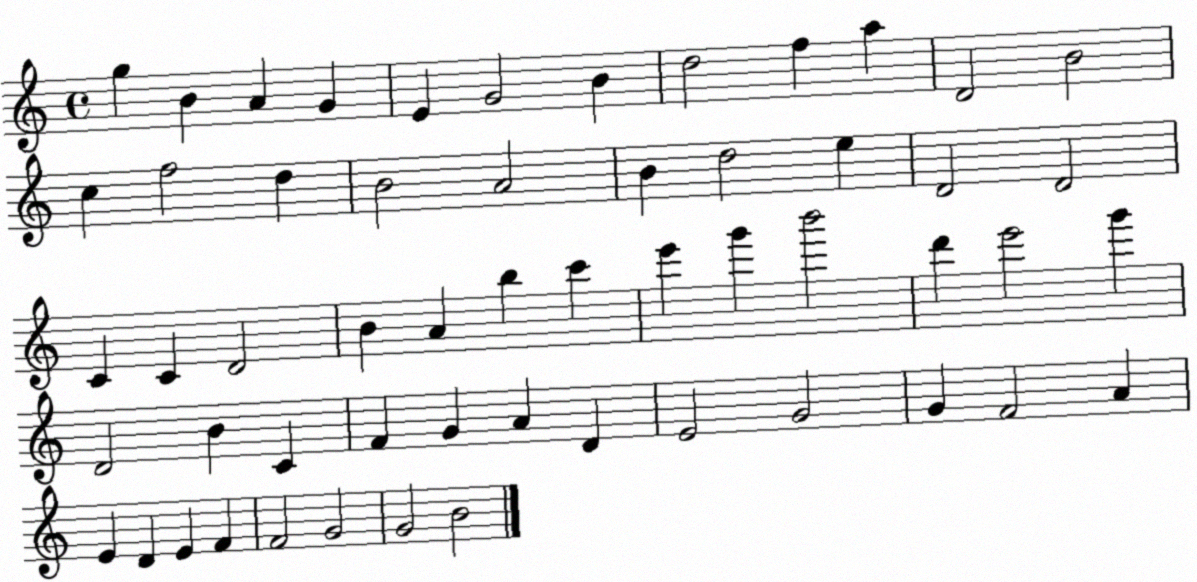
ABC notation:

X:1
T:
M:C
L:1/8
K:C
g2 B2 A2 G2 | E2 G4 B2 | d4 f2 a2 | D4 B4 |
c2 f4 d2 | B4 A4 | B2 d4 e2 | D4 D4 |
C2 C2 D4 | B2 A2 b2 c'2 | e'2 g'2 b'4 | d'2 e'4 g'2 |
D4 B2 C2 | F2 G2 A2 D2 | E4 G4 | G2 F4 A2 |
E2 D2 E2 F2 | F4 G4 | G4 B4 |]